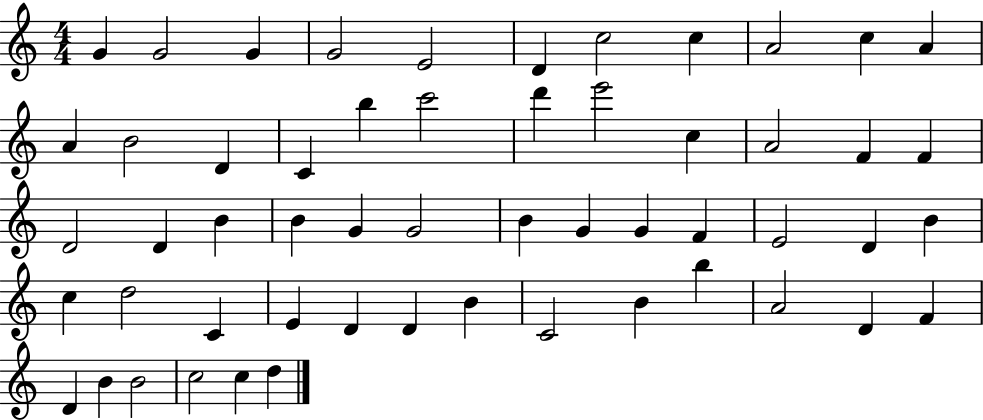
X:1
T:
M:4/4
L:1/8
K:C
G2 G4 G2 | G4 E4 | D2 c4 c2 | A4 c2 A2 |
A2 B4 D2 | C2 b2 c'4 | d'2 e'4 c2 | A4 F2 F2 |
D4 D2 B2 | B2 G2 G4 | B2 G2 G2 F2 | E4 D2 B2 |
c2 d4 C2 | E2 D2 D2 B2 | C4 B2 b2 | A4 D2 F2 |
D2 B2 B4 | c4 c2 d2 |]